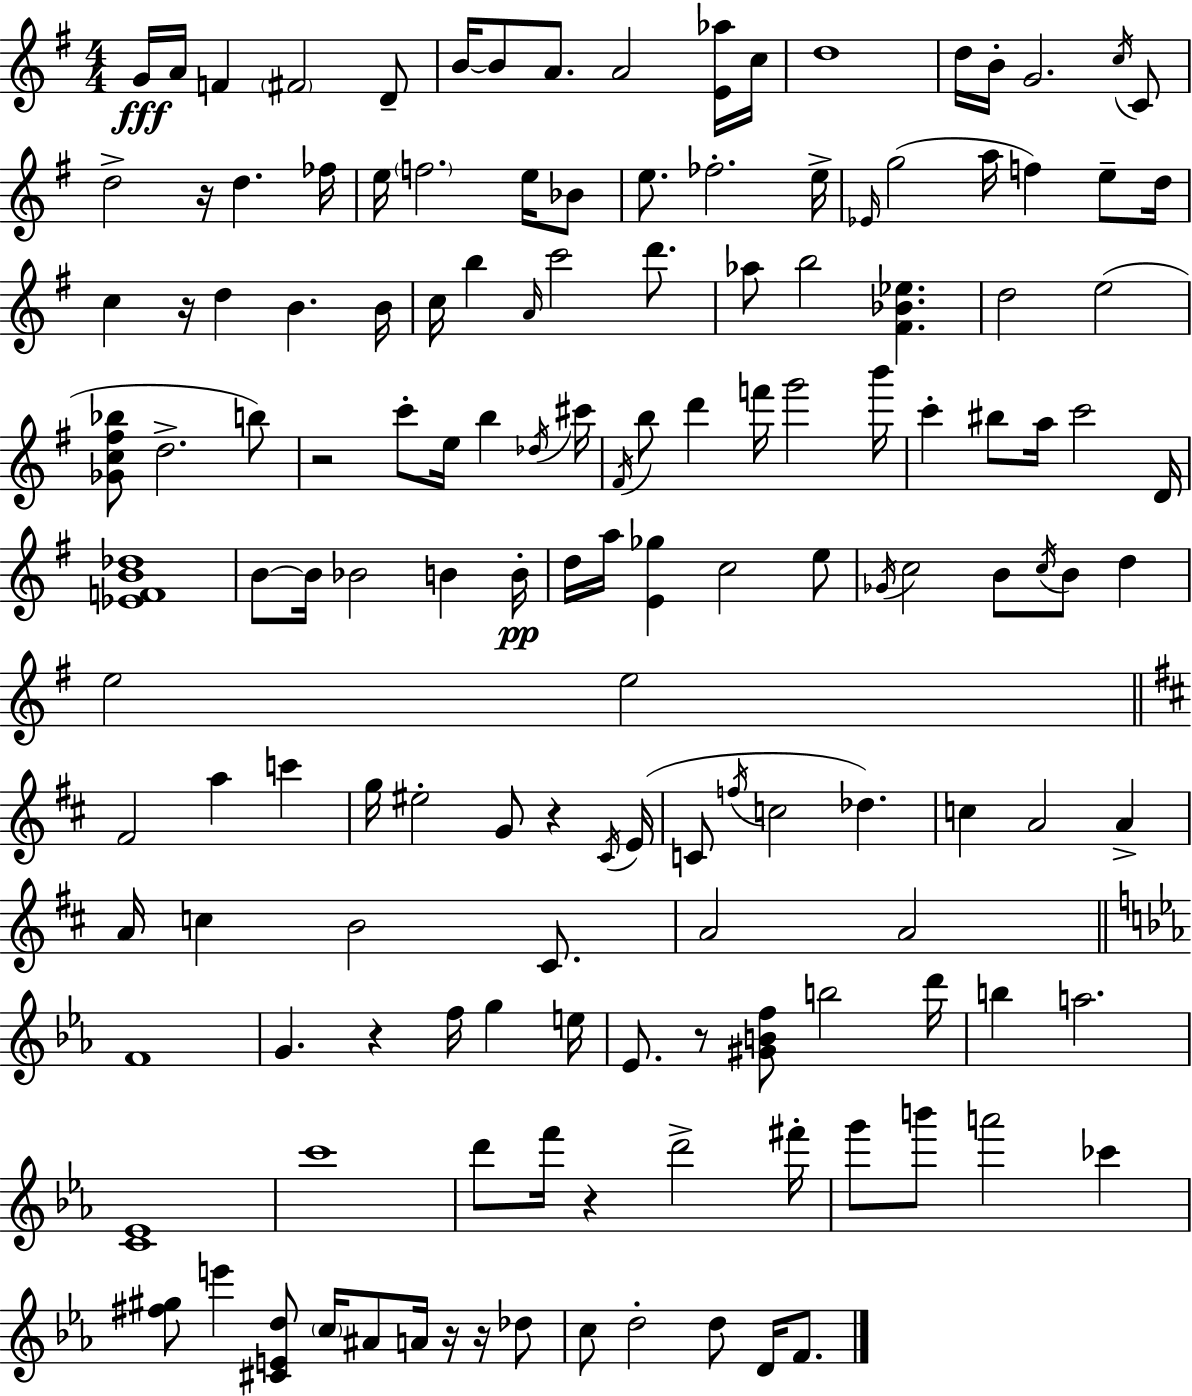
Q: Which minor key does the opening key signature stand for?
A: E minor